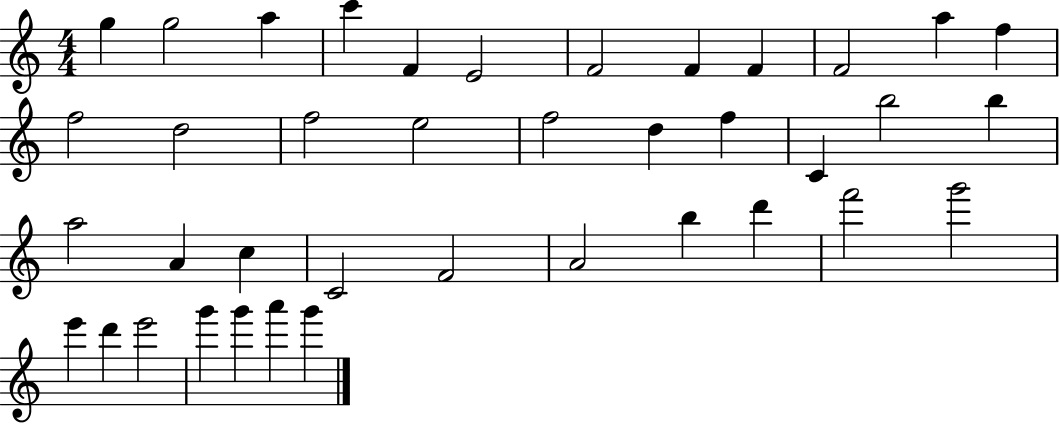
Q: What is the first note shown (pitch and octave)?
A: G5